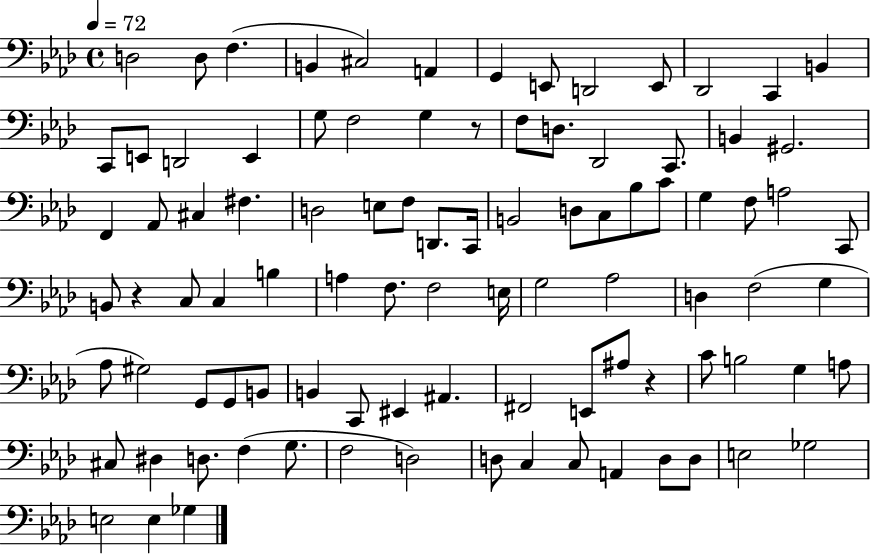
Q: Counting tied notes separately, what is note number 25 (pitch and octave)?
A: B2